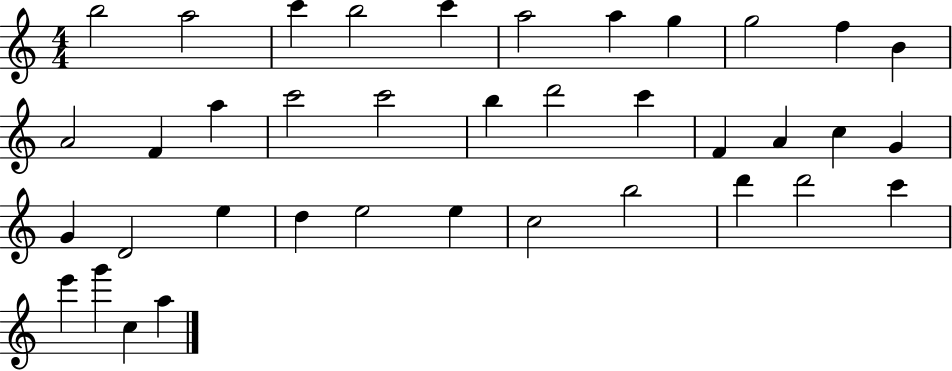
B5/h A5/h C6/q B5/h C6/q A5/h A5/q G5/q G5/h F5/q B4/q A4/h F4/q A5/q C6/h C6/h B5/q D6/h C6/q F4/q A4/q C5/q G4/q G4/q D4/h E5/q D5/q E5/h E5/q C5/h B5/h D6/q D6/h C6/q E6/q G6/q C5/q A5/q